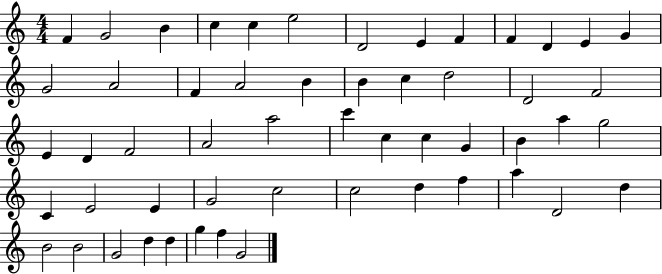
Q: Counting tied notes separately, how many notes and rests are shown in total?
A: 54